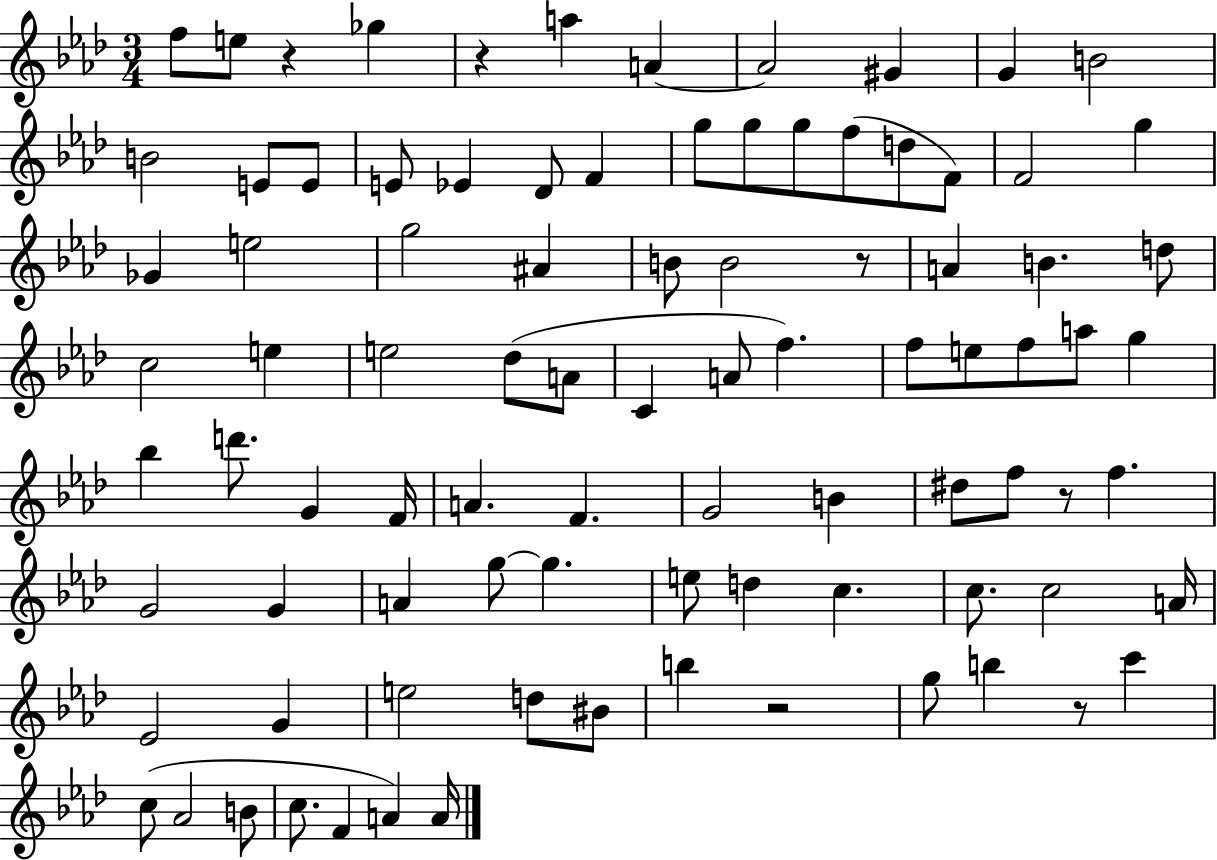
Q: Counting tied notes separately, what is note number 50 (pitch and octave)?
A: F4